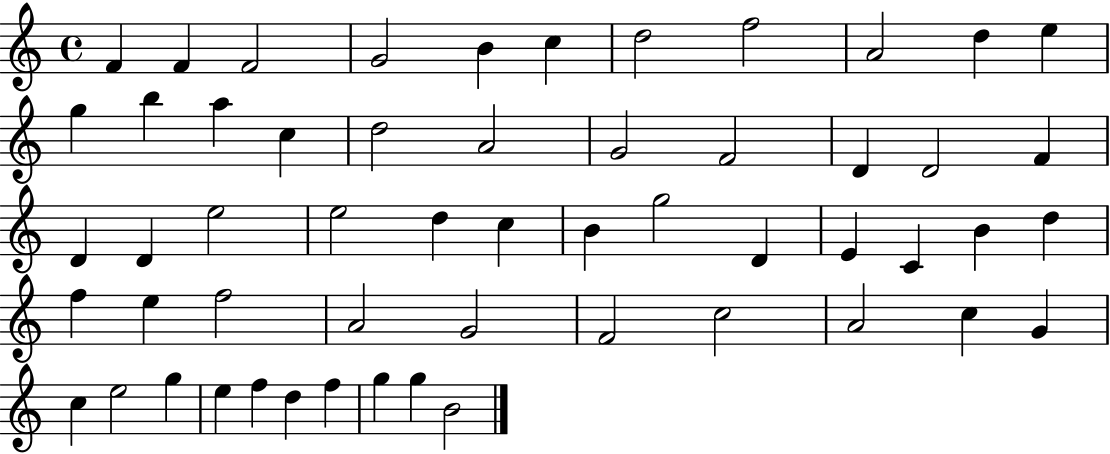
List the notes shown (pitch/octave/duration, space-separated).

F4/q F4/q F4/h G4/h B4/q C5/q D5/h F5/h A4/h D5/q E5/q G5/q B5/q A5/q C5/q D5/h A4/h G4/h F4/h D4/q D4/h F4/q D4/q D4/q E5/h E5/h D5/q C5/q B4/q G5/h D4/q E4/q C4/q B4/q D5/q F5/q E5/q F5/h A4/h G4/h F4/h C5/h A4/h C5/q G4/q C5/q E5/h G5/q E5/q F5/q D5/q F5/q G5/q G5/q B4/h